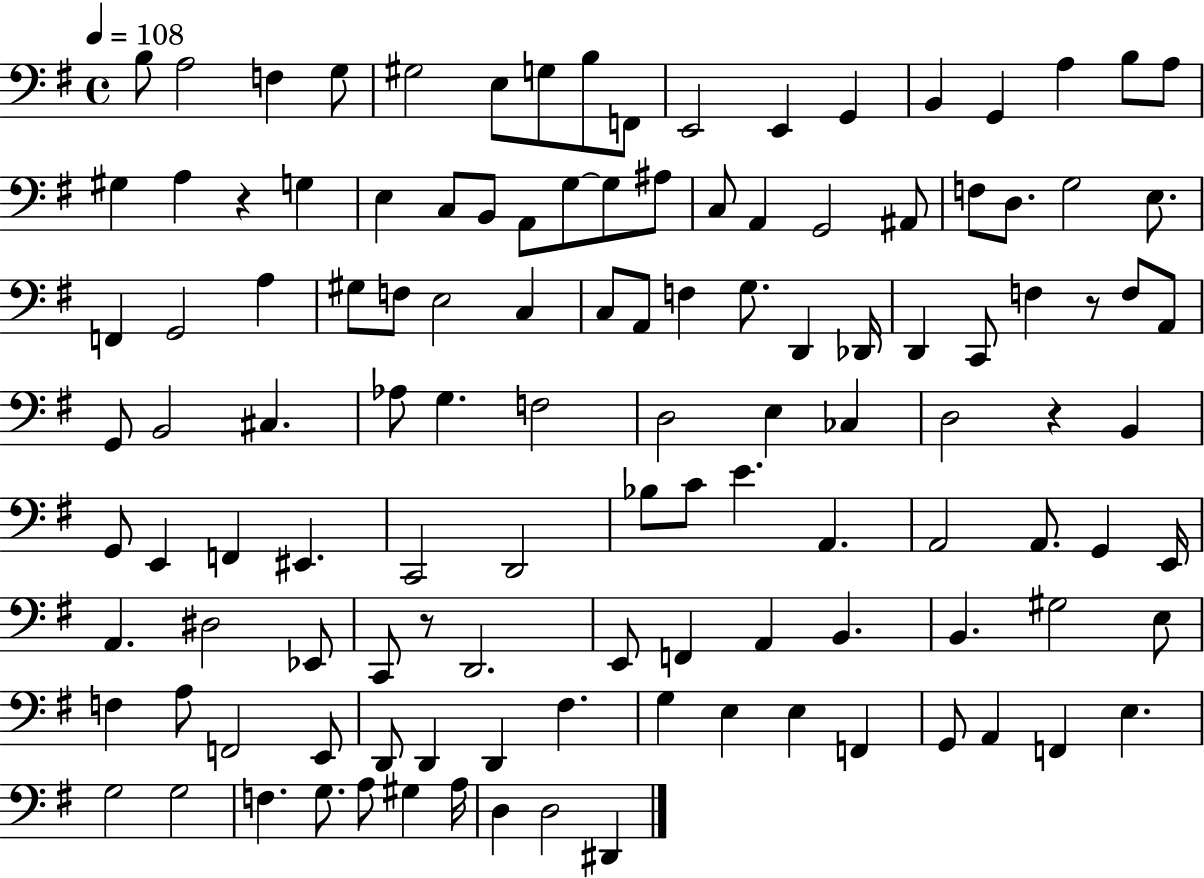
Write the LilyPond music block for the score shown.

{
  \clef bass
  \time 4/4
  \defaultTimeSignature
  \key g \major
  \tempo 4 = 108
  b8 a2 f4 g8 | gis2 e8 g8 b8 f,8 | e,2 e,4 g,4 | b,4 g,4 a4 b8 a8 | \break gis4 a4 r4 g4 | e4 c8 b,8 a,8 g8~ g8 ais8 | c8 a,4 g,2 ais,8 | f8 d8. g2 e8. | \break f,4 g,2 a4 | gis8 f8 e2 c4 | c8 a,8 f4 g8. d,4 des,16 | d,4 c,8 f4 r8 f8 a,8 | \break g,8 b,2 cis4. | aes8 g4. f2 | d2 e4 ces4 | d2 r4 b,4 | \break g,8 e,4 f,4 eis,4. | c,2 d,2 | bes8 c'8 e'4. a,4. | a,2 a,8. g,4 e,16 | \break a,4. dis2 ees,8 | c,8 r8 d,2. | e,8 f,4 a,4 b,4. | b,4. gis2 e8 | \break f4 a8 f,2 e,8 | d,8 d,4 d,4 fis4. | g4 e4 e4 f,4 | g,8 a,4 f,4 e4. | \break g2 g2 | f4. g8. a8 gis4 a16 | d4 d2 dis,4 | \bar "|."
}